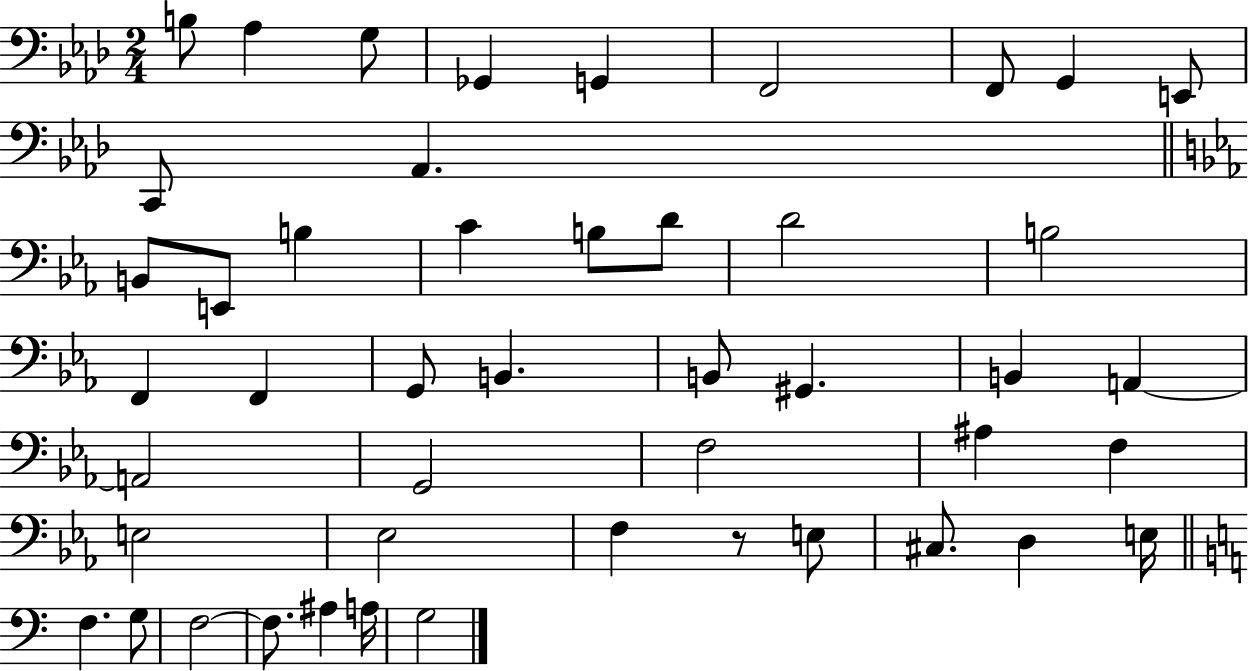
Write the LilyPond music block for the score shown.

{
  \clef bass
  \numericTimeSignature
  \time 2/4
  \key aes \major
  b8 aes4 g8 | ges,4 g,4 | f,2 | f,8 g,4 e,8 | \break c,8 aes,4. | \bar "||" \break \key ees \major b,8 e,8 b4 | c'4 b8 d'8 | d'2 | b2 | \break f,4 f,4 | g,8 b,4. | b,8 gis,4. | b,4 a,4~ | \break a,2 | g,2 | f2 | ais4 f4 | \break e2 | ees2 | f4 r8 e8 | cis8. d4 e16 | \break \bar "||" \break \key c \major f4. g8 | f2~ | f8. ais4 a16 | g2 | \break \bar "|."
}